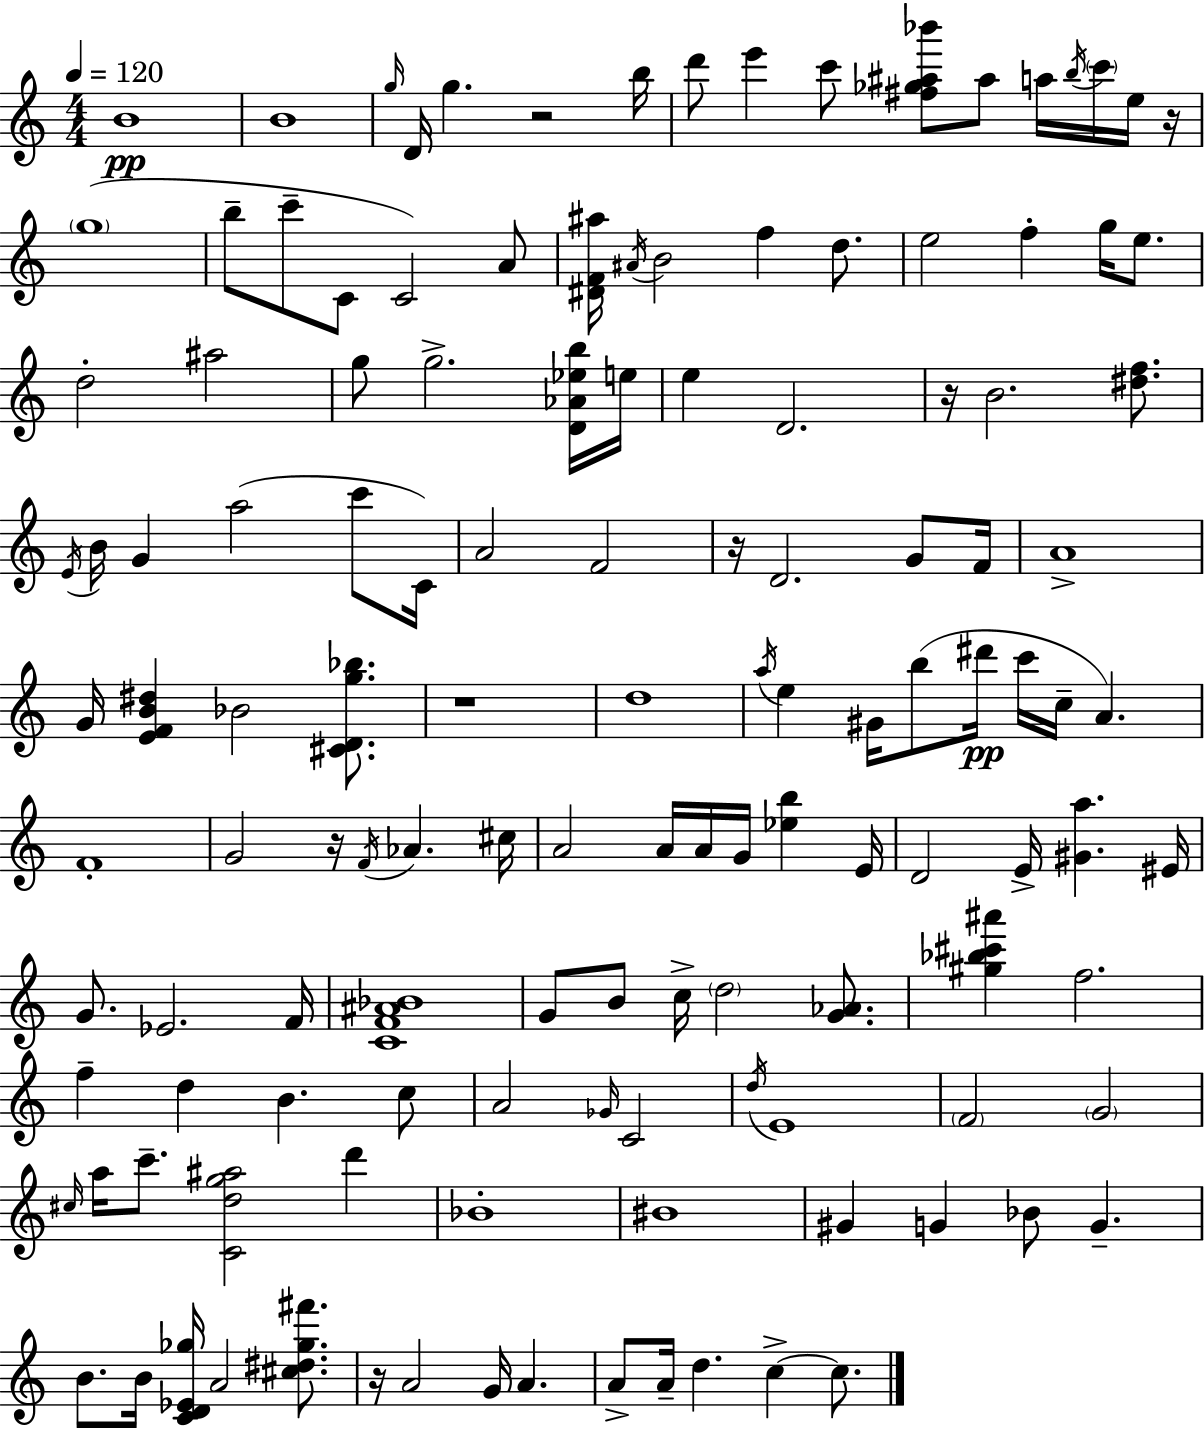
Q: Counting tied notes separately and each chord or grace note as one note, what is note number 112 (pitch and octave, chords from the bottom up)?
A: Bb4